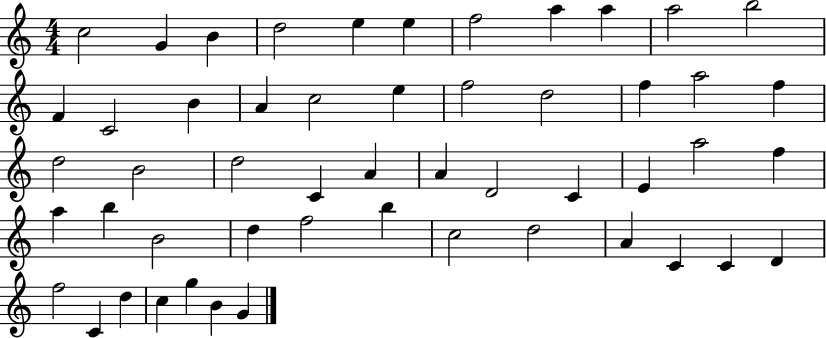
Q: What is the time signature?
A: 4/4